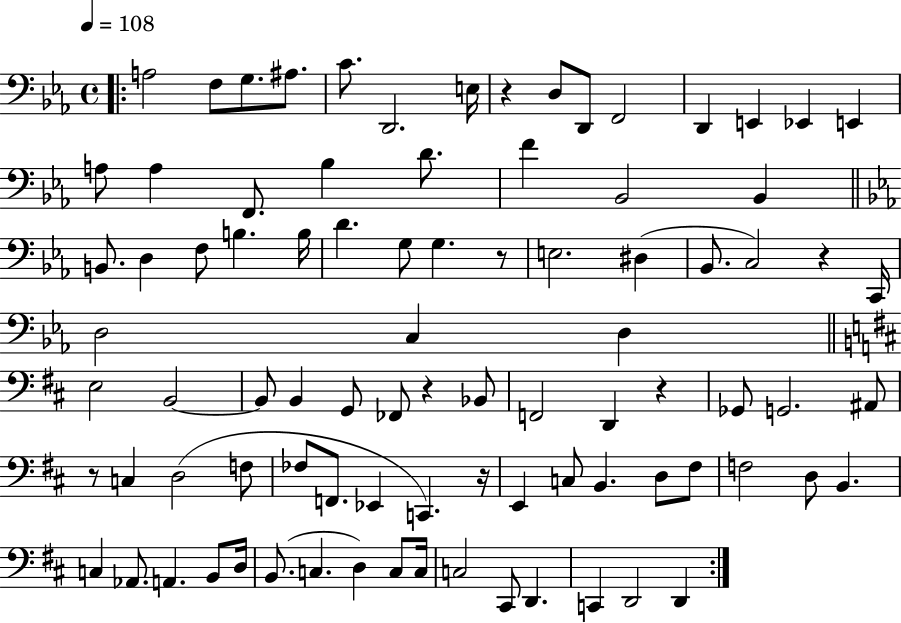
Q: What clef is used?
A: bass